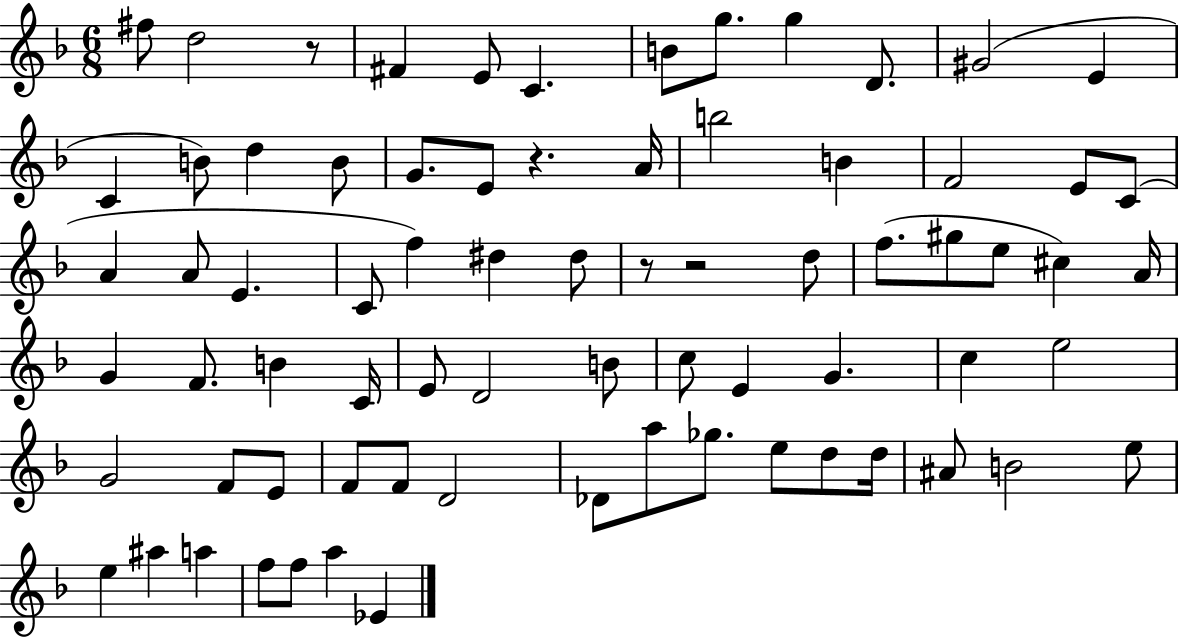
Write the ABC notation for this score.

X:1
T:
M:6/8
L:1/8
K:F
^f d4 z | ^F2 E C3 | =B g3/2 g2 D3/2 | (^G4 E2 |
C2 =B) d2 =B | G3/2 E z3 A/2 | =b4 =B2 | F4 E (C |
A2 A E3 | C f2) ^d2 ^d | z z4 d | (f3/2 ^g e ^c2) A/2 |
G2 F3/2 =B2 C/2 | E D4 =B | c E2 G3 | c2 e4 |
G4 F E | F F D4 | _D a _g3/2 e =d =d/2 | ^A =B4 e |
e2 ^a2 =a2 | f f a2 _E2 |]